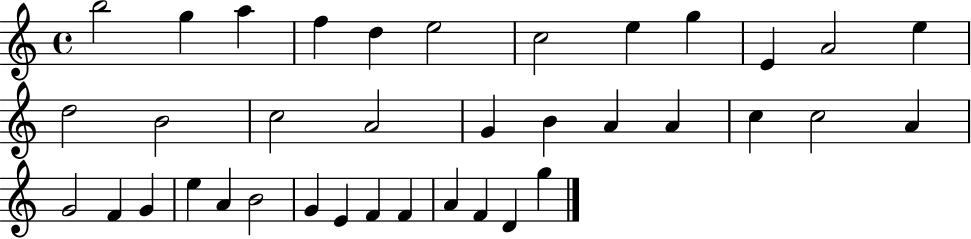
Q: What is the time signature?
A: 4/4